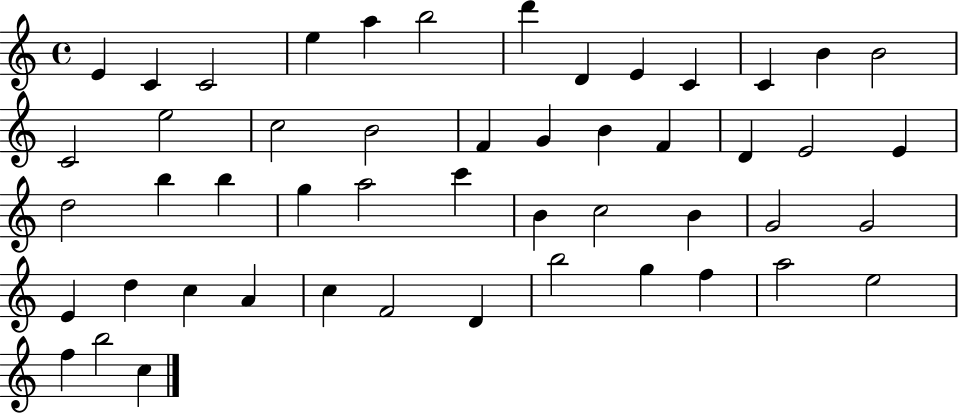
{
  \clef treble
  \time 4/4
  \defaultTimeSignature
  \key c \major
  e'4 c'4 c'2 | e''4 a''4 b''2 | d'''4 d'4 e'4 c'4 | c'4 b'4 b'2 | \break c'2 e''2 | c''2 b'2 | f'4 g'4 b'4 f'4 | d'4 e'2 e'4 | \break d''2 b''4 b''4 | g''4 a''2 c'''4 | b'4 c''2 b'4 | g'2 g'2 | \break e'4 d''4 c''4 a'4 | c''4 f'2 d'4 | b''2 g''4 f''4 | a''2 e''2 | \break f''4 b''2 c''4 | \bar "|."
}